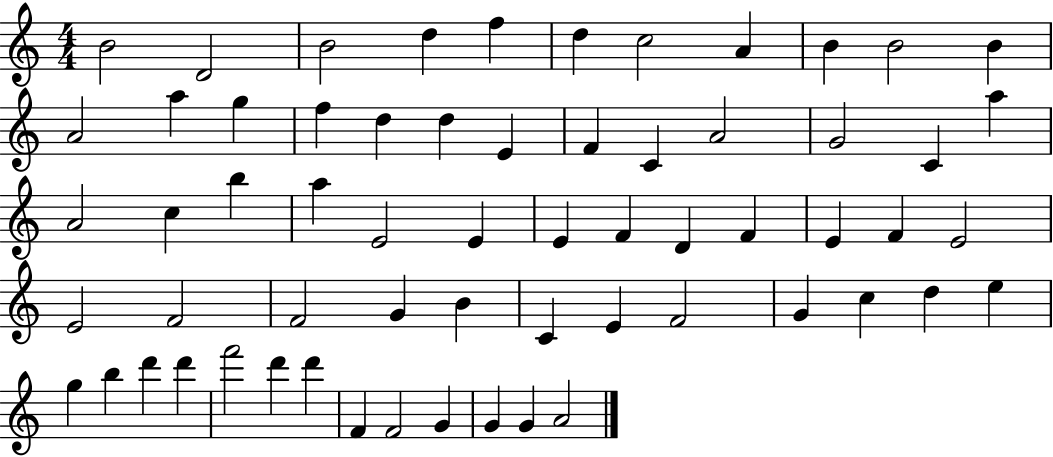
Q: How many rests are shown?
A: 0